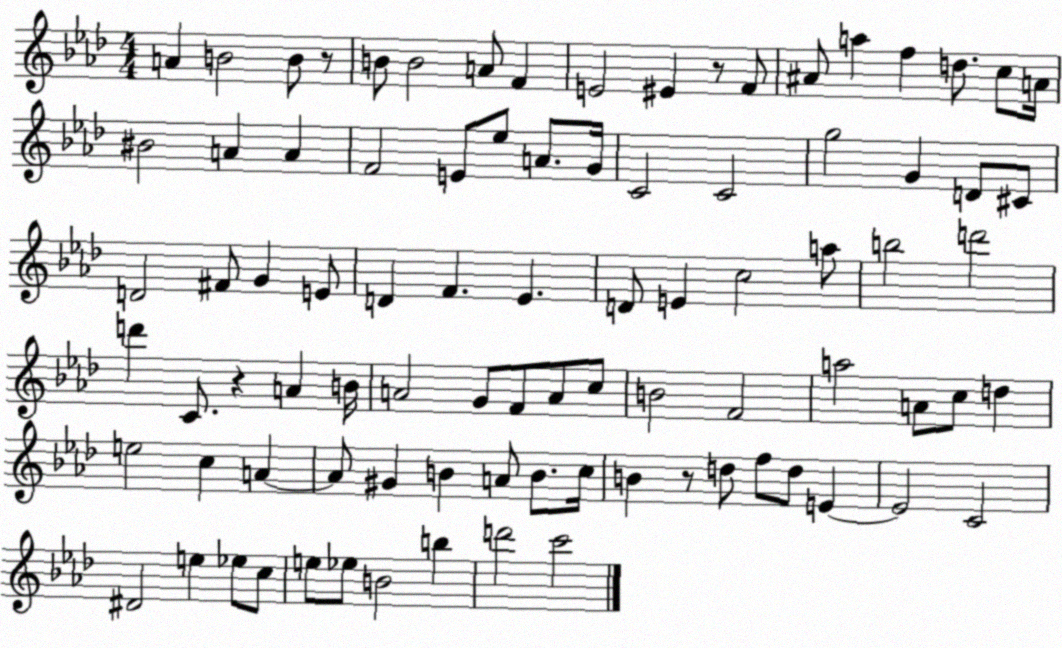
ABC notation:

X:1
T:
M:4/4
L:1/8
K:Ab
=A2 =B4 =B z | =B =B4 =A F2 | =E4 ^E2 z F | ^A =a2 f2 =d3/2 c =A/2 |
^B4 =A2 =A2 | F4 =E _e =A3/2 G/2 | C4 C4 | g4 G2 =D ^C |
=D4 ^F G2 =E | =D2 F3 E3 | =D =E2 c4 =a | =b4 =d'4 |
=d'2 C3/2 z2 =A2 =B/2 | =A4 G F =A c | =B4 F4 | =a4 =A c =d2 |
=e4 c2 =A2- | =A ^G2 =B2 =A =B3/2 c/2 | =B2 z =d f =d =E2- | =E4 C4 |
^D4 =e2 _e c | =e _e =B4 =b2 | =d'4 c'4 |]